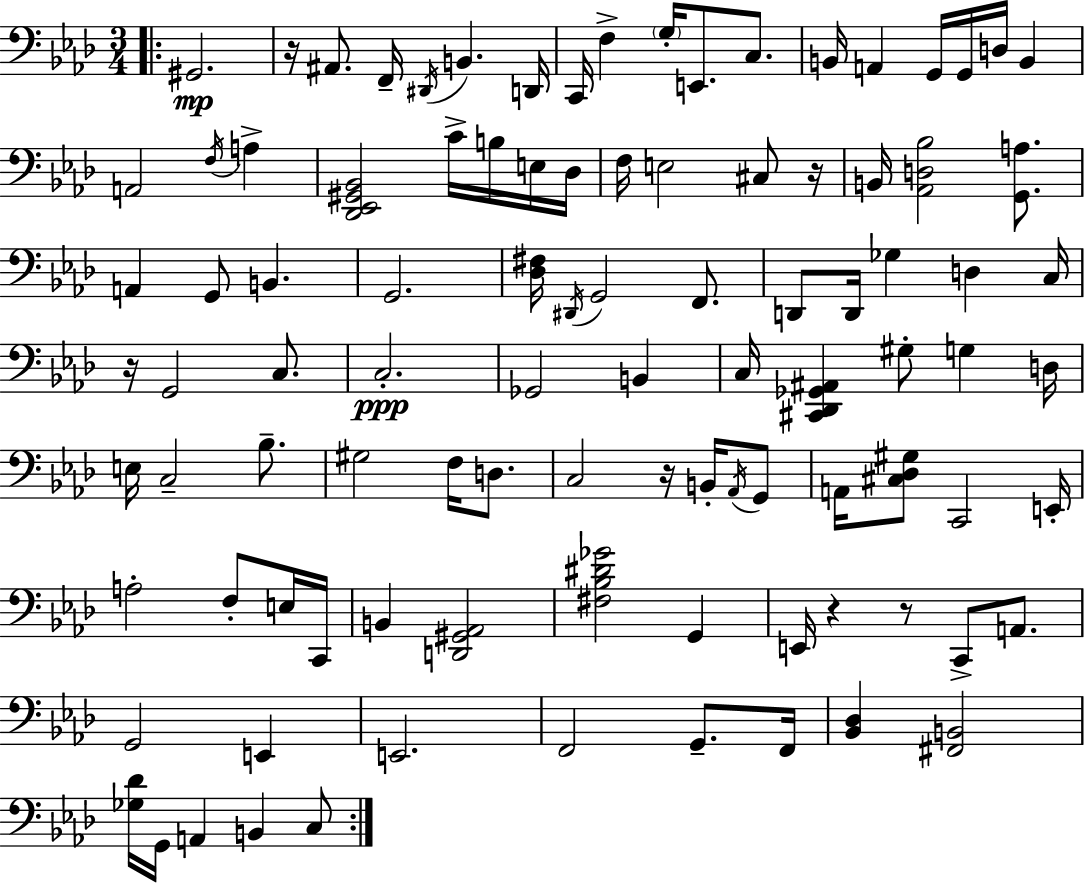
X:1
T:
M:3/4
L:1/8
K:Ab clef=bass
|: !mp!^G,,6 | z/2 ^A,,3/2 !tenuto!F,,/2 {/^D,,/2} =B,,3 =D,,/2 | C,,/2 !accent!F,2 .G,/2 =E,,3/2 C,3/2 | =B,,/2 =A,,2 G,,/2 G,,/2 =D,/2 =B,,2 |
=A,,4 {/F,/2} !accent!=A,2 | [D,,E,,^G,,B,,]4 !accent!C/2 =B,/2 =E,/2 D,/2 | F,/2 =E,4 ^C, z/2 | =B,,/2 [A,,=D,_B,]4 [G,,=A,]3/2 |
=A,,2 G,, =B,,3 | G,,6 | [D,^F,]/2 {/^D,,/2} G,,4 =F,,3/2 | =D,, =D,,/2 _G,2 =D,2 C,/2 |
z/2 G,,4 C,3/2 | !ppp!.C,6 | _G,,4 =B,,2 | C,/2 [^C,,D,,_G,,^A,,]2 .^G, =G,2 =D,/2 |
=E,/2 !tenuto!C,4 !tenuto!B,3/2 | ^G,4 F,/2 =D,3/2 | C,4 z/2 .=B,,/2 {/A,,/2} G,, | =A,,/2 [^C,D,^G,] =C,,4 .=E,,/2 |
.=A,4 .F, =E,/2 C,,/2 | =B,,2 [=D,,^G,,A,,]4 | [^F,B,^D_G]4 =G,,2 | =E,,/2 z2 z !accent!C,, =A,,3/2 |
G,,4 =E,,2 | =E,,6 | F,,4 !tenuto!G,,3/2 F,,/2 | [B,,D,]2 [^F,,=B,,]4 |
[_G,D]/2 =G,,/2 =A,,2 =B,,2 C, :|